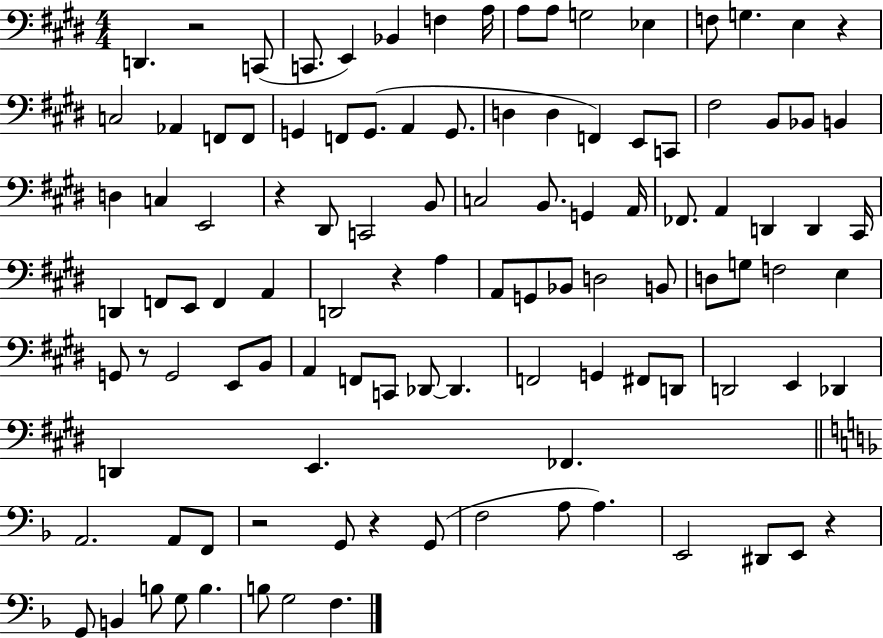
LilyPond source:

{
  \clef bass
  \numericTimeSignature
  \time 4/4
  \key e \major
  d,4. r2 c,8( | c,8. e,4) bes,4 f4 a16 | a8 a8 g2 ees4 | f8 g4. e4 r4 | \break c2 aes,4 f,8 f,8 | g,4 f,8 g,8.( a,4 g,8. | d4 d4 f,4) e,8 c,8 | fis2 b,8 bes,8 b,4 | \break d4 c4 e,2 | r4 dis,8 c,2 b,8 | c2 b,8. g,4 a,16 | fes,8. a,4 d,4 d,4 cis,16 | \break d,4 f,8 e,8 f,4 a,4 | d,2 r4 a4 | a,8 g,8 bes,8 d2 b,8 | d8 g8 f2 e4 | \break g,8 r8 g,2 e,8 b,8 | a,4 f,8 c,8 des,8~ des,4. | f,2 g,4 fis,8 d,8 | d,2 e,4 des,4 | \break d,4 e,4. fes,4. | \bar "||" \break \key d \minor a,2. a,8 f,8 | r2 g,8 r4 g,8( | f2 a8 a4.) | e,2 dis,8 e,8 r4 | \break g,8 b,4 b8 g8 b4. | b8 g2 f4. | \bar "|."
}